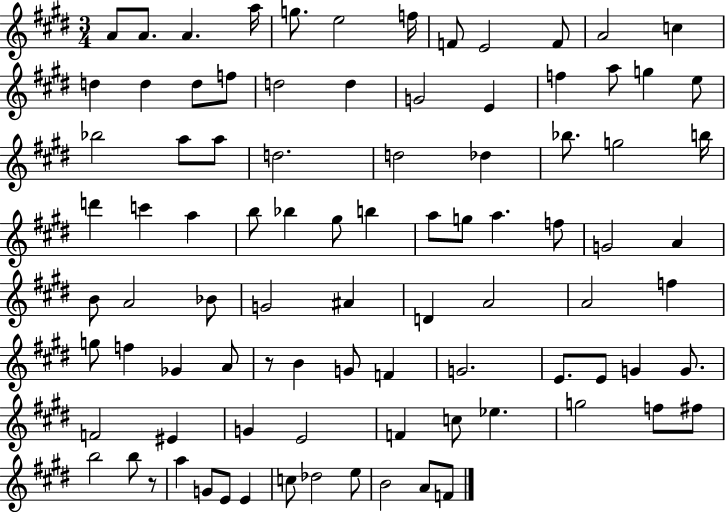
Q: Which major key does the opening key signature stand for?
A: E major